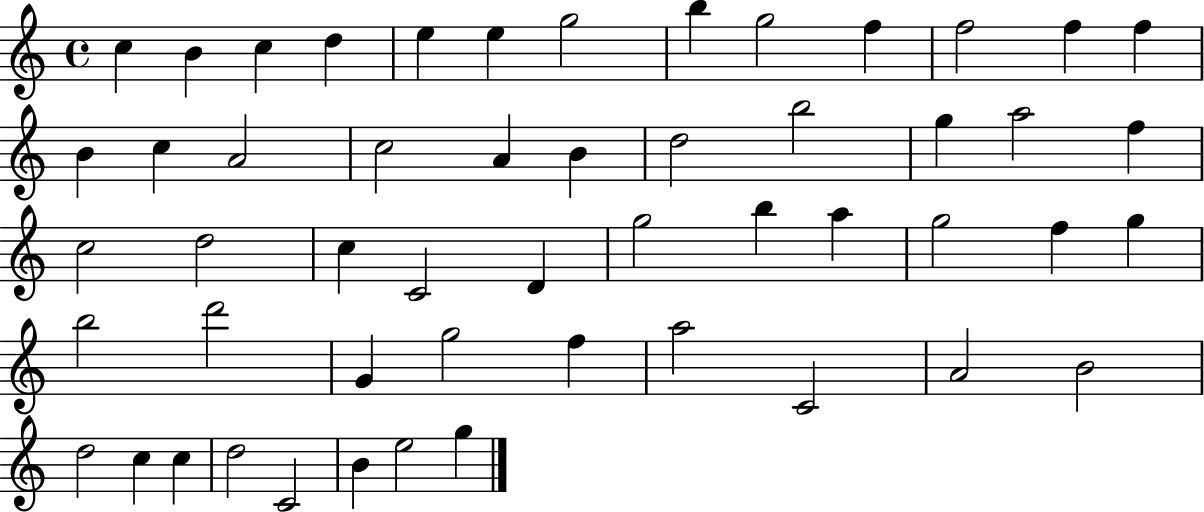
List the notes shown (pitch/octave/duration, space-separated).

C5/q B4/q C5/q D5/q E5/q E5/q G5/h B5/q G5/h F5/q F5/h F5/q F5/q B4/q C5/q A4/h C5/h A4/q B4/q D5/h B5/h G5/q A5/h F5/q C5/h D5/h C5/q C4/h D4/q G5/h B5/q A5/q G5/h F5/q G5/q B5/h D6/h G4/q G5/h F5/q A5/h C4/h A4/h B4/h D5/h C5/q C5/q D5/h C4/h B4/q E5/h G5/q